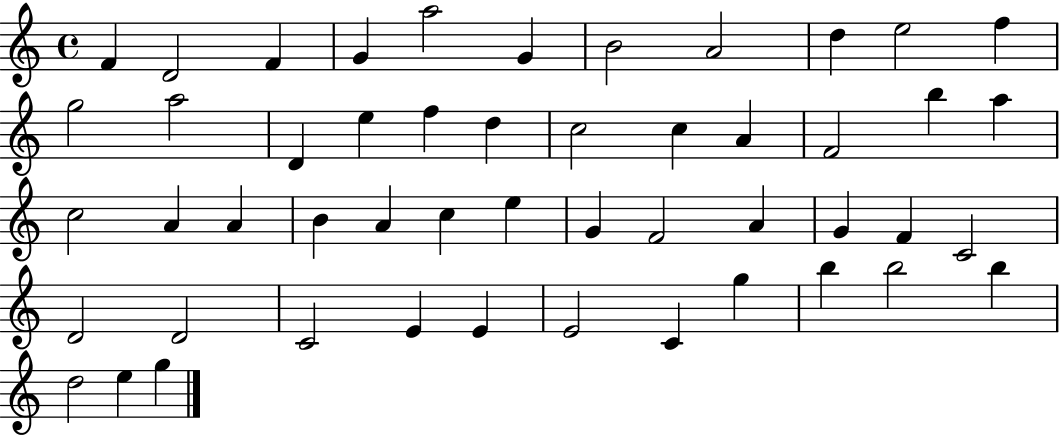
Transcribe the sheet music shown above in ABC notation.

X:1
T:
M:C
L:1/8
K:C
F2 D4 F2 | G2 a4 G2 | B4 A4 | d2 e4 f2 |
g4 a4 | D2 e2 f2 d2 | c4 c2 A2 | F4 b2 a2 |
c4 A2 A2 | B2 A2 c2 e2 | G2 F4 A2 | G2 F2 C4 |
D4 D4 | C4 E2 E2 | E4 C2 g2 | b2 b4 b2 |
d4 e2 g2 |]